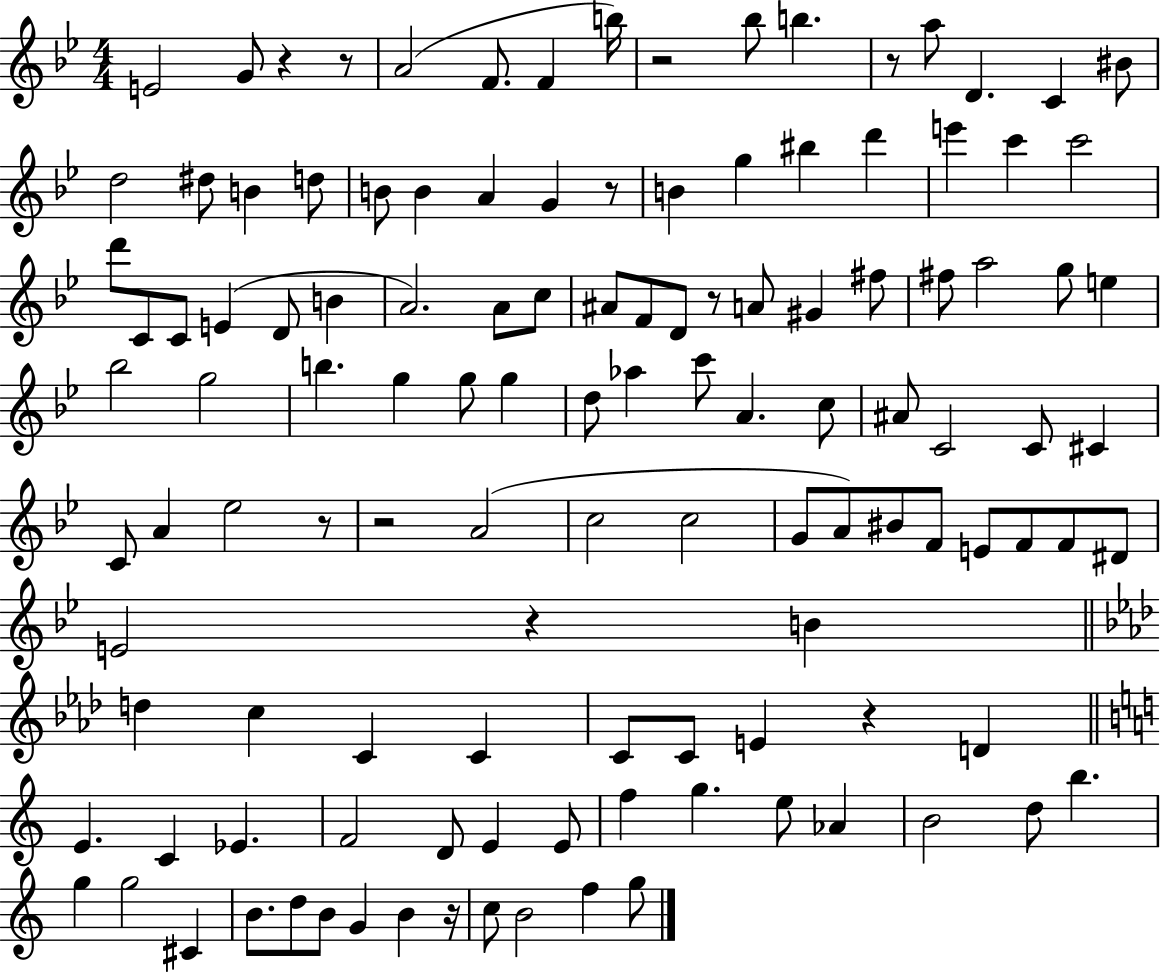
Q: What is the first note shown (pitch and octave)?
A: E4